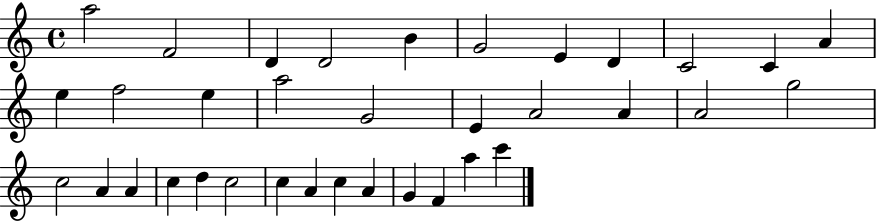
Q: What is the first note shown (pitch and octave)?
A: A5